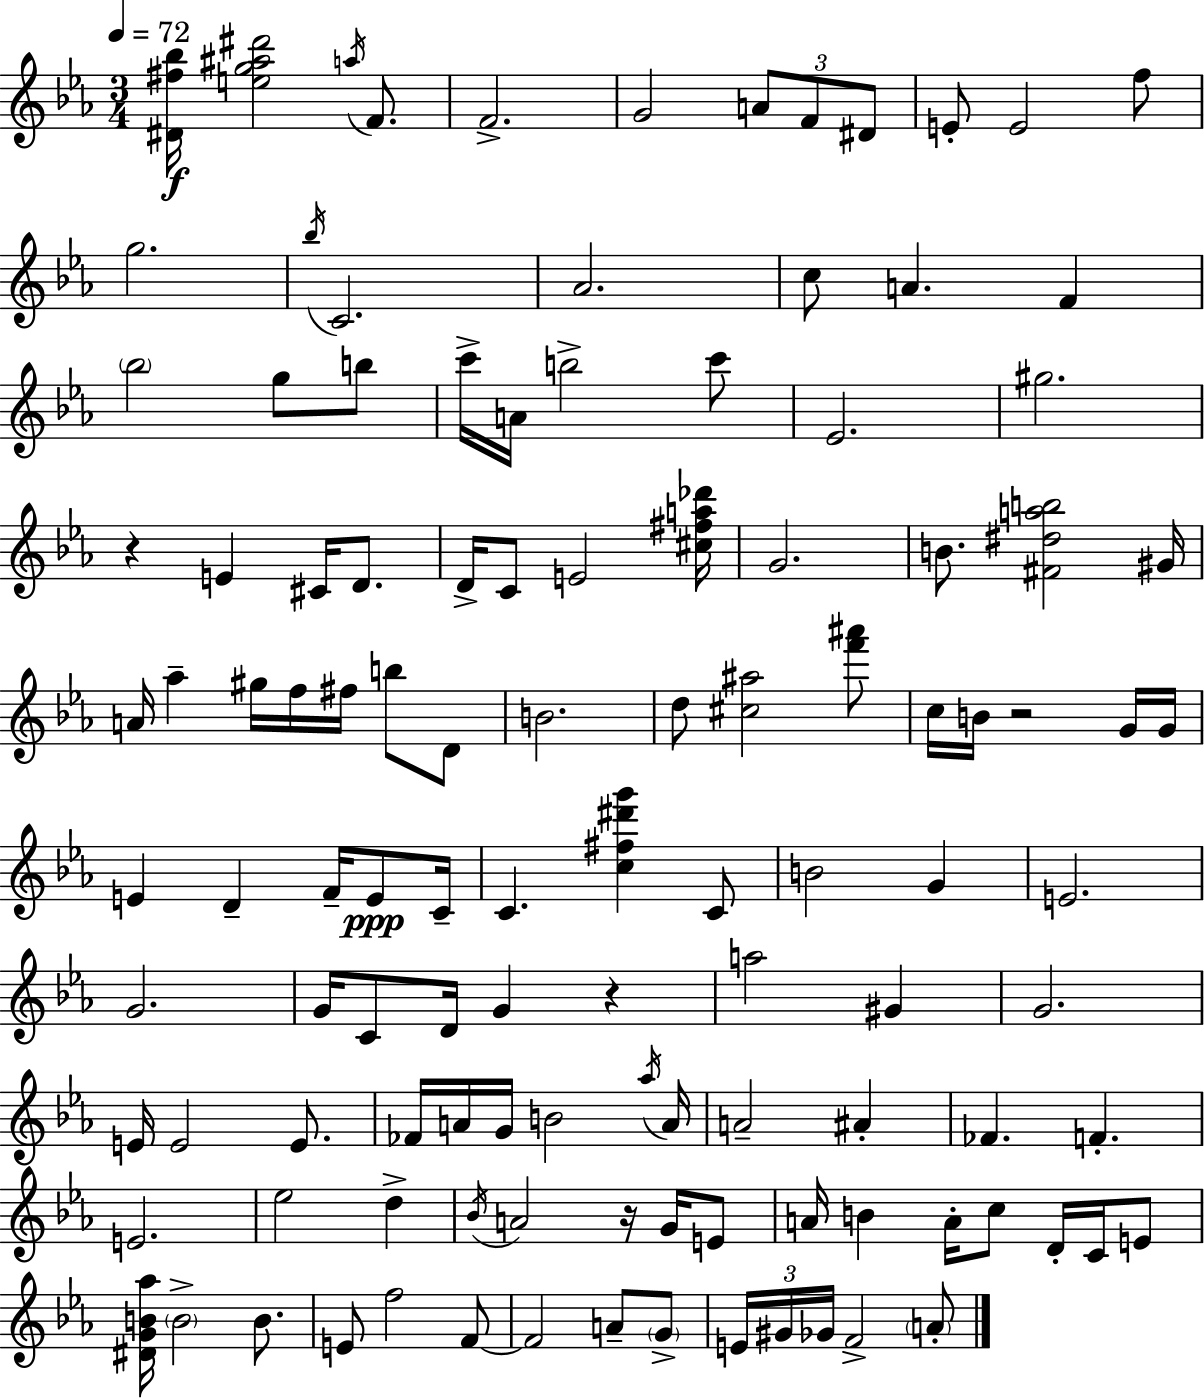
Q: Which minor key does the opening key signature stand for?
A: C minor